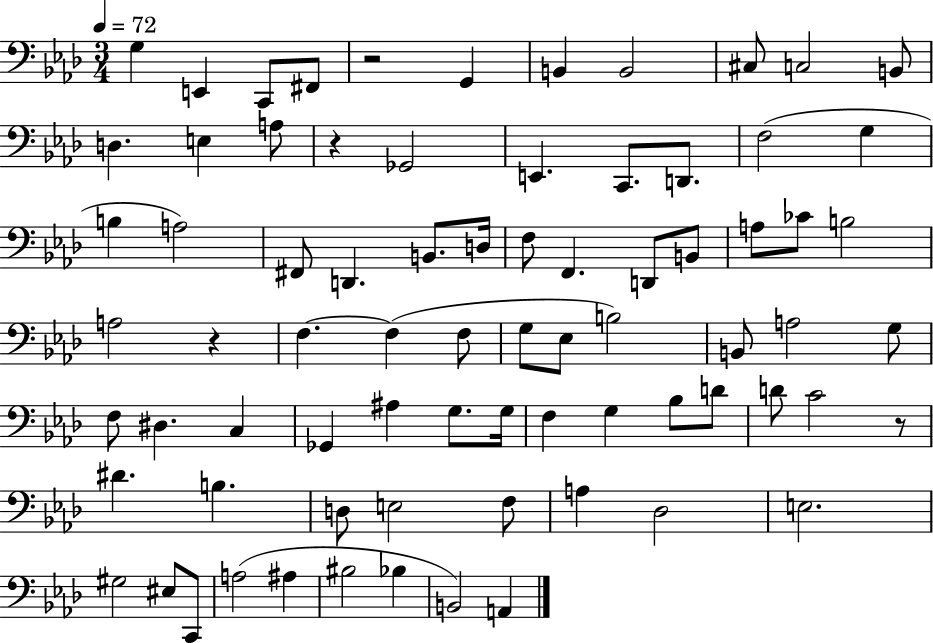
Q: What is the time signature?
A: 3/4